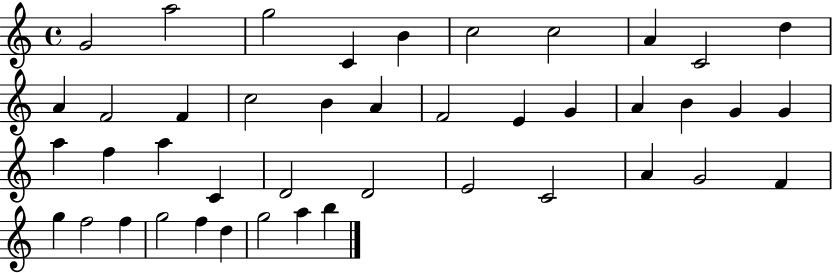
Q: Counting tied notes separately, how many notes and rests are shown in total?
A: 43